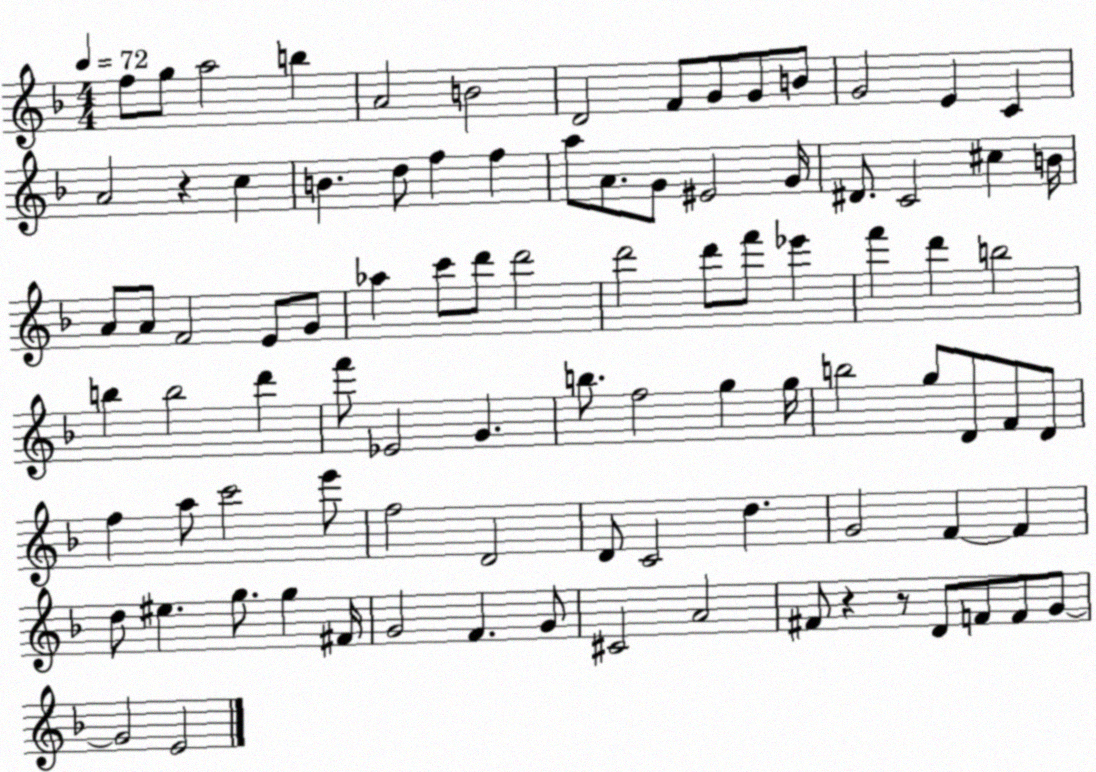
X:1
T:
M:4/4
L:1/8
Q:1/4=72
K:F
f g a4 =b2 | A4 =B4 | D4 F G G =B | G4 E2 C2 |
A4 z2 c2 | =B3 d f2 f2 | a A3/2 G ^E4 G/2 | ^D3/2 C4 ^c2 =B/2 |
A A F4 E G | _a2 c' d' d'4 | d'4 d' f' _e'2 | f'2 d'2 =b4 |
=b2 =b4 d'2 | f' _E4 G3 | =b3/2 f4 g2 g/2 | =b4 g D F D |
f2 a c'4 e' | f4 D4 | D C4 d3 | G4 F2- F2 |
d ^e3 g3/2 g2 ^F/2 | G4 F3 G | ^C4 A4 | ^F z2 z D =F =F G- |
G4 E4 |]